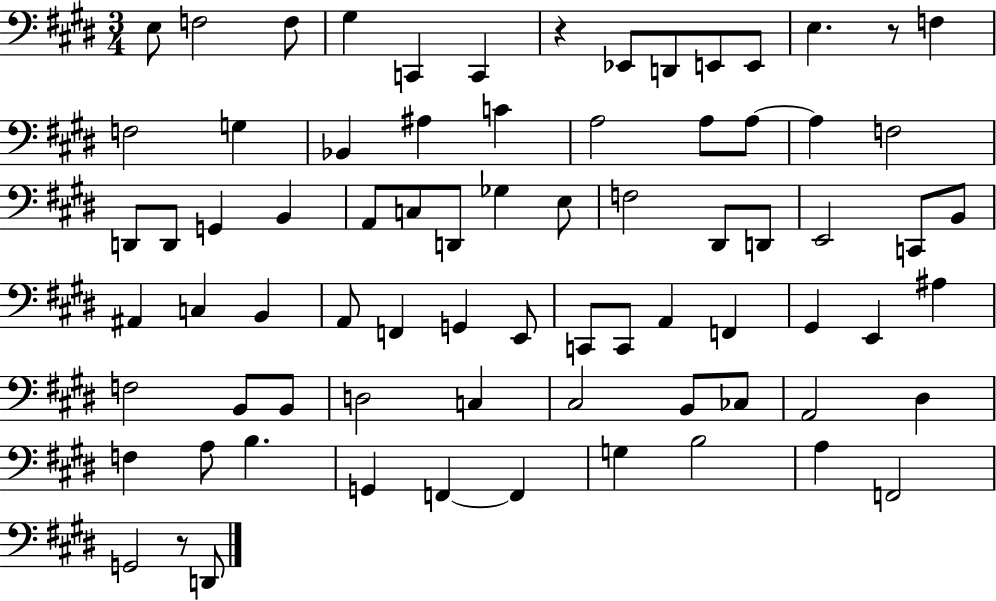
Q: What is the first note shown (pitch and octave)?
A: E3